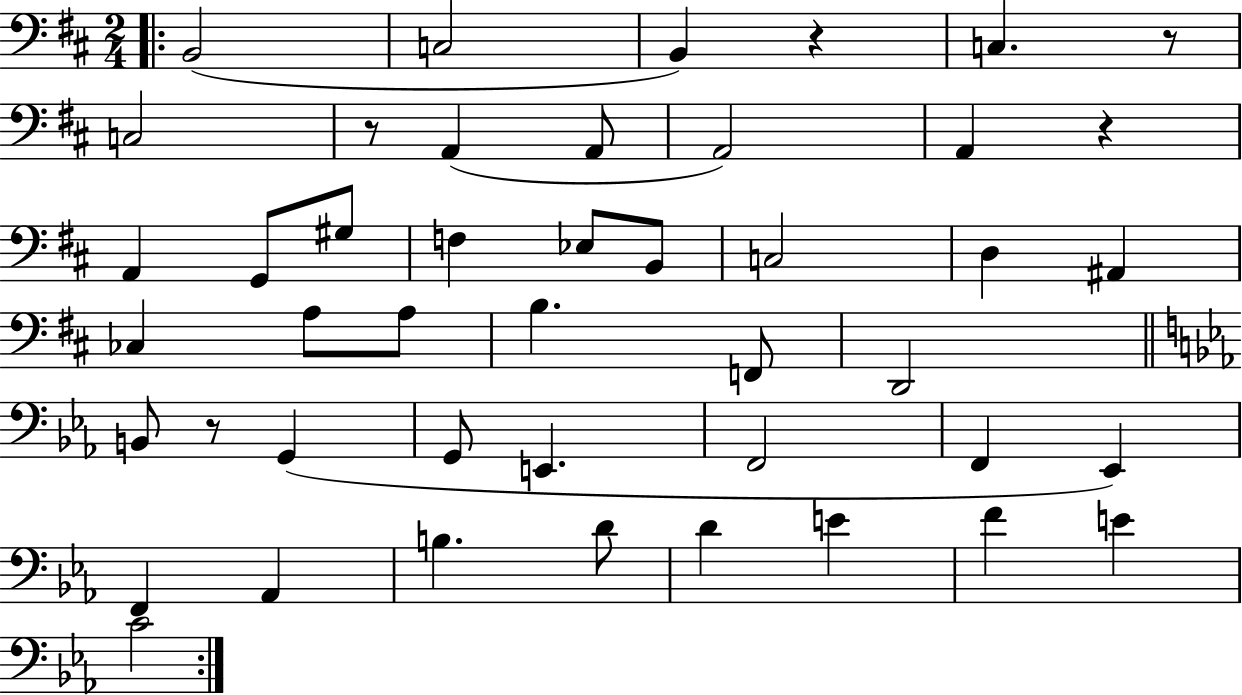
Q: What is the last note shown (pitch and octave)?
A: C4